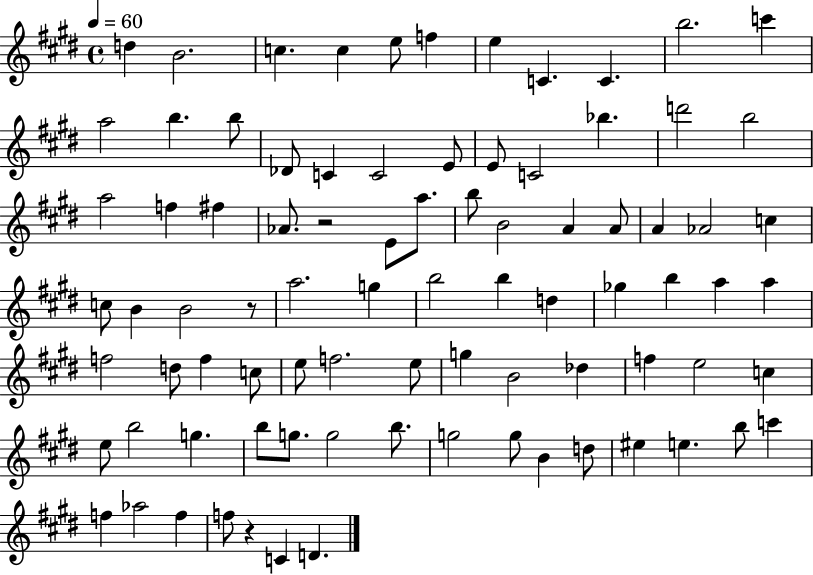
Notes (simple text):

D5/q B4/h. C5/q. C5/q E5/e F5/q E5/q C4/q. C4/q. B5/h. C6/q A5/h B5/q. B5/e Db4/e C4/q C4/h E4/e E4/e C4/h Bb5/q. D6/h B5/h A5/h F5/q F#5/q Ab4/e. R/h E4/e A5/e. B5/e B4/h A4/q A4/e A4/q Ab4/h C5/q C5/e B4/q B4/h R/e A5/h. G5/q B5/h B5/q D5/q Gb5/q B5/q A5/q A5/q F5/h D5/e F5/q C5/e E5/e F5/h. E5/e G5/q B4/h Db5/q F5/q E5/h C5/q E5/e B5/h G5/q. B5/e G5/e. G5/h B5/e. G5/h G5/e B4/q D5/e E#5/q E5/q. B5/e C6/q F5/q Ab5/h F5/q F5/e R/q C4/q D4/q.